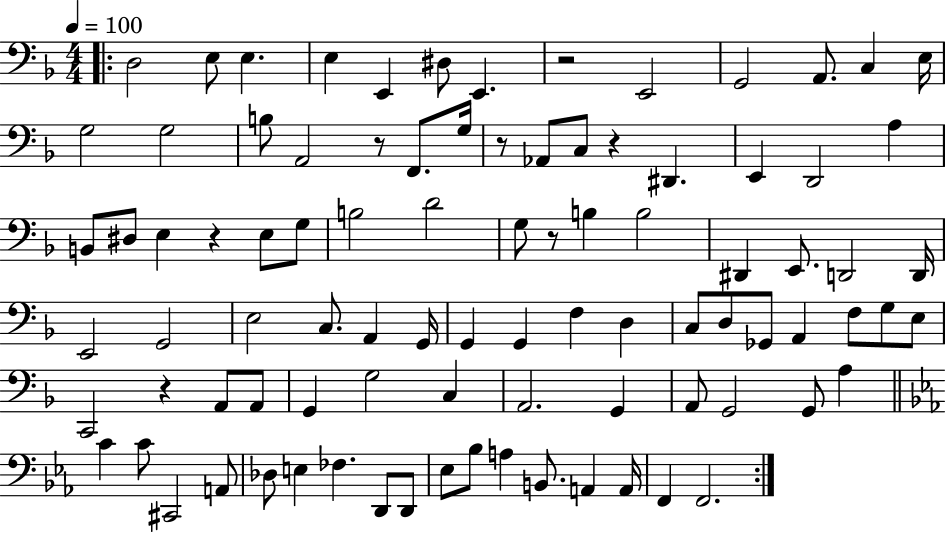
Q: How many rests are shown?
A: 7